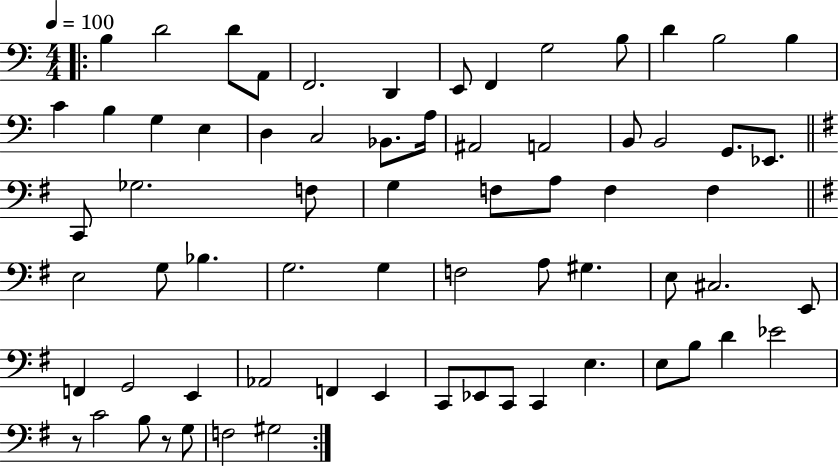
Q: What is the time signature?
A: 4/4